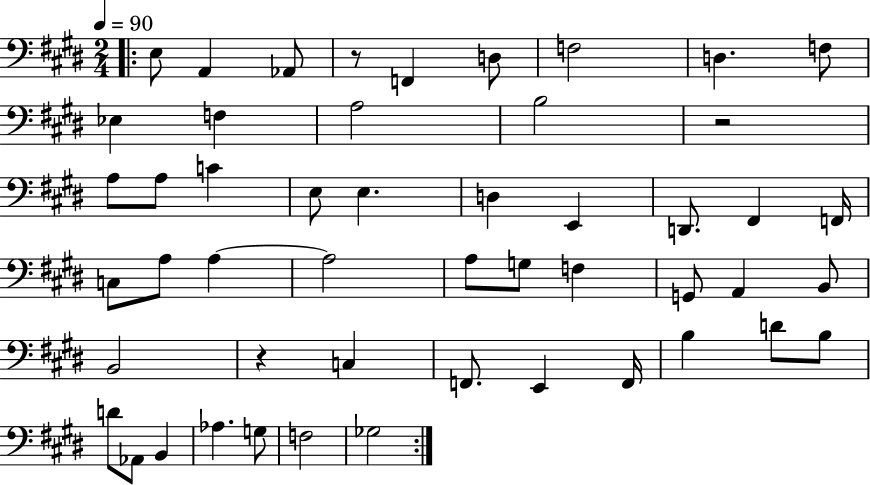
E3/e A2/q Ab2/e R/e F2/q D3/e F3/h D3/q. F3/e Eb3/q F3/q A3/h B3/h R/h A3/e A3/e C4/q E3/e E3/q. D3/q E2/q D2/e. F#2/q F2/s C3/e A3/e A3/q A3/h A3/e G3/e F3/q G2/e A2/q B2/e B2/h R/q C3/q F2/e. E2/q F2/s B3/q D4/e B3/e D4/e Ab2/e B2/q Ab3/q. G3/e F3/h Gb3/h